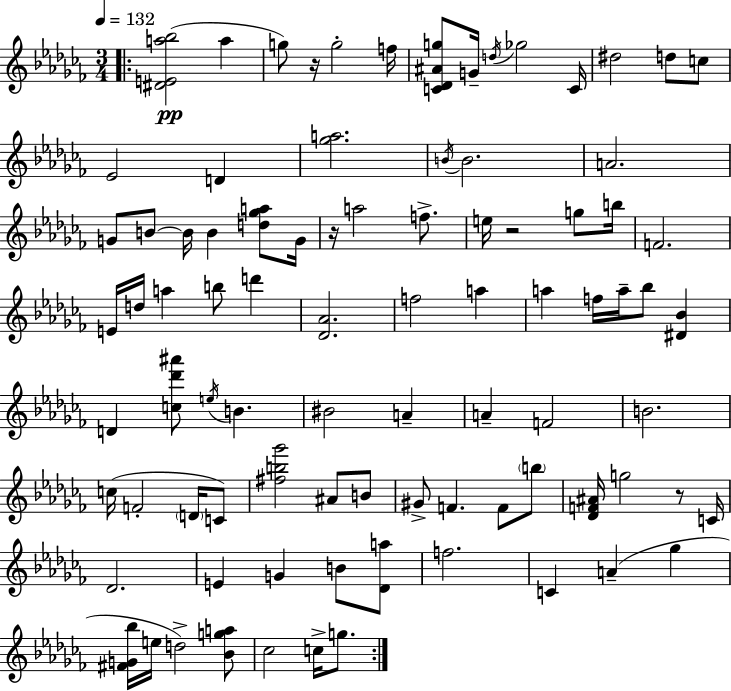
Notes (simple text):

[D#4,E4,A5,Bb5]/h A5/q G5/e R/s G5/h F5/s [C4,Db4,A#4,G5]/e G4/s {D5/s} Gb5/h C4/s D#5/h D5/e C5/e Eb4/h D4/q [Gb5,A5]/h. {B4/s} B4/h. A4/h. G4/e B4/e B4/s B4/q [D5,Gb5,A5]/e G4/s R/s A5/h F5/e. E5/s R/h G5/e B5/s F4/h. E4/s D5/s A5/q B5/e D6/q [Db4,Ab4]/h. F5/h A5/q A5/q F5/s A5/s Bb5/e [D#4,Bb4]/q D4/q [C5,Db6,A#6]/e {E5/s} B4/q. B#4/h A4/q A4/q F4/h B4/h. C5/s F4/h D4/s C4/e [F#5,B5,Gb6]/h A#4/e B4/e G#4/e F4/q. F4/e B5/e [Db4,F4,A#4]/s G5/h R/e C4/s Db4/h. E4/q G4/q B4/e [Db4,A5]/e F5/h. C4/q A4/q Gb5/q [F#4,G4,Bb5]/s E5/s D5/h [Bb4,G5,A5]/e Cb5/h C5/s G5/e.